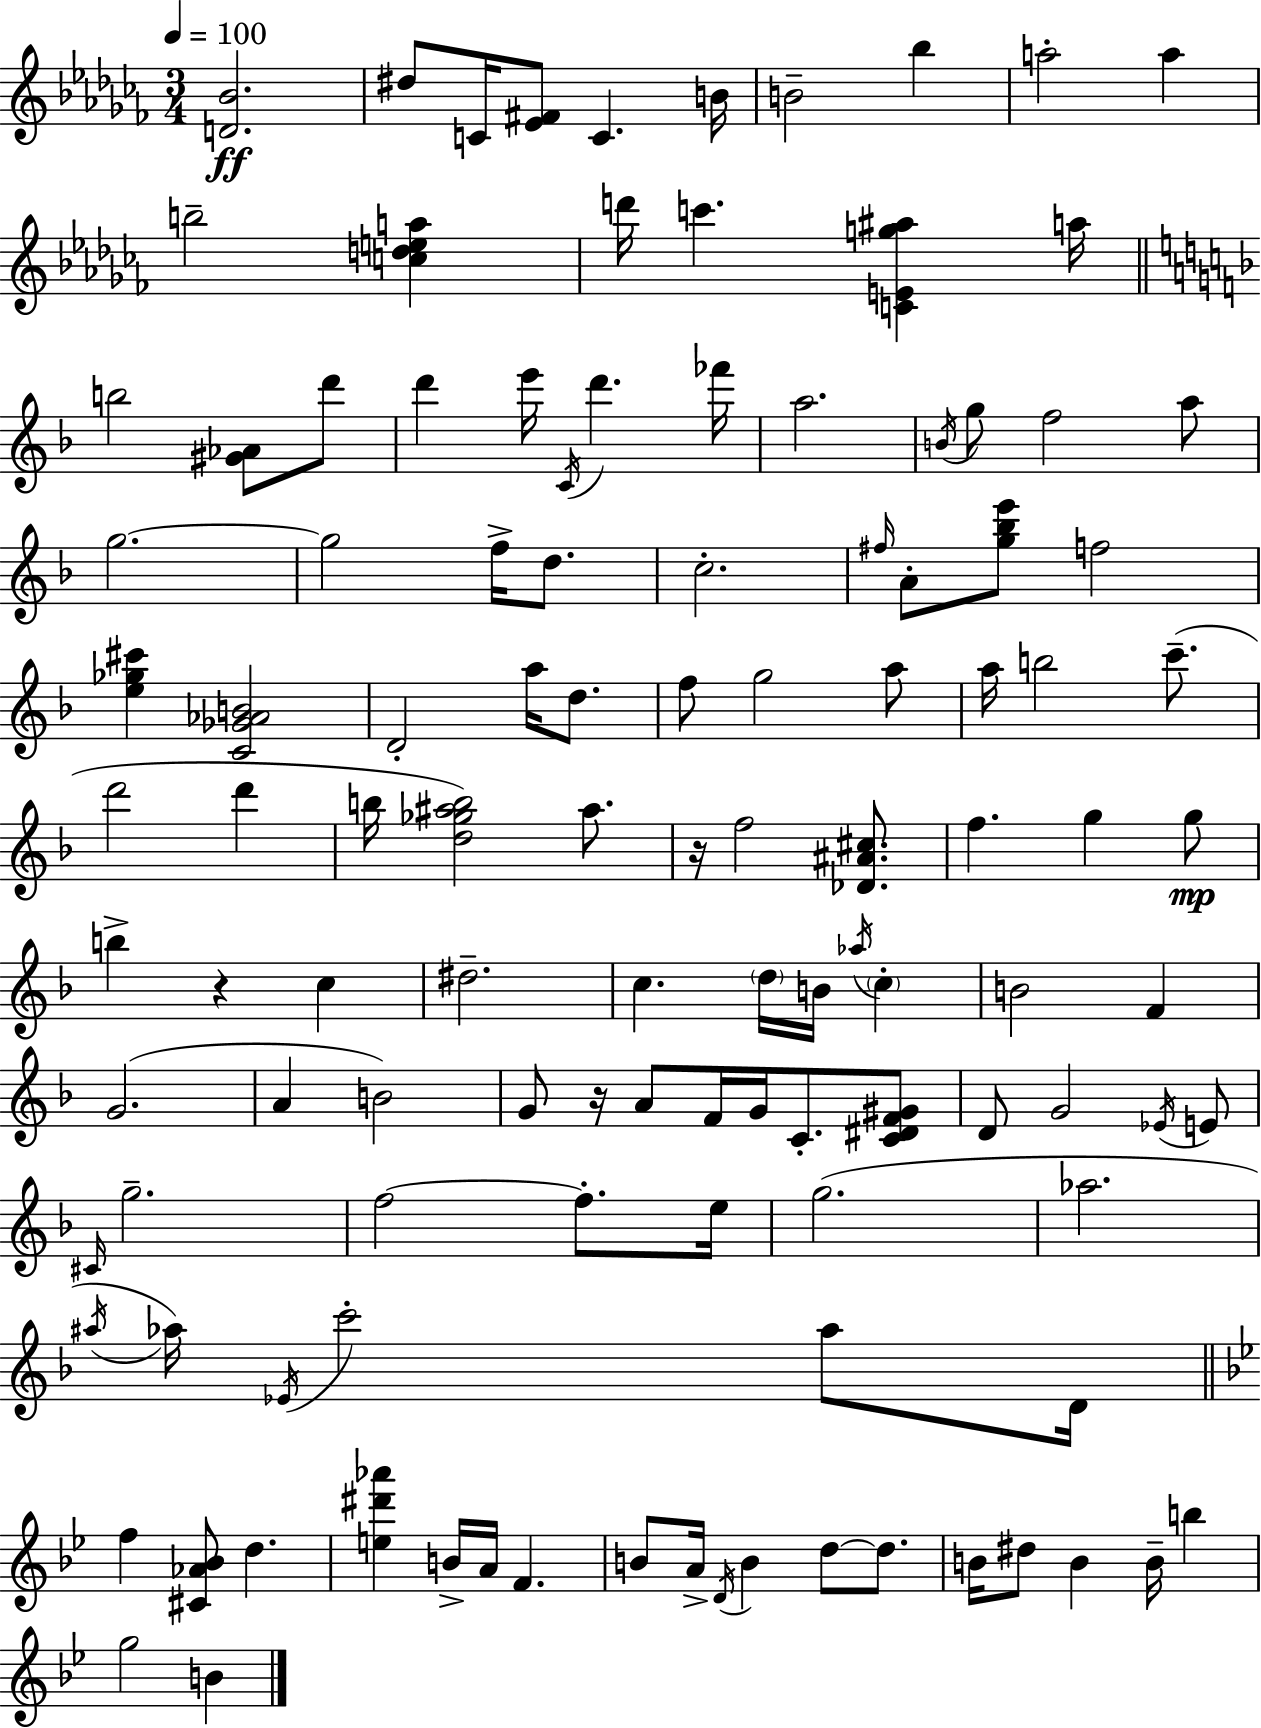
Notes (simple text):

[D4,Bb4]/h. D#5/e C4/s [Eb4,F#4]/e C4/q. B4/s B4/h Bb5/q A5/h A5/q B5/h [C5,D5,E5,A5]/q D6/s C6/q. [C4,E4,G5,A#5]/q A5/s B5/h [G#4,Ab4]/e D6/e D6/q E6/s {C4/s} D6/q. Fb6/s A5/h. {B4/s} G5/e F5/h A5/e G5/h. G5/h F5/s D5/e. C5/h. {F#5/s} A4/e [G5,Bb5,E6]/e F5/h [E5,Gb5,C#6]/q [C4,Gb4,Ab4,B4]/h D4/h A5/s D5/e. F5/e G5/h A5/e A5/s B5/h C6/e. D6/h D6/q B5/s [D5,Gb5,A#5,B5]/h A#5/e. R/s F5/h [Db4,A#4,C#5]/e. F5/q. G5/q G5/e B5/q R/q C5/q D#5/h. C5/q. D5/s B4/s {Ab5/s} C5/q B4/h F4/q G4/h. A4/q B4/h G4/e R/s A4/e F4/s G4/s C4/e. [C4,D#4,F4,G#4]/e D4/e G4/h {Eb4/s} E4/e {C#4/s} G5/h. F5/h F5/e. E5/s G5/h. Ab5/h. {A#5/s} Ab5/s {Eb4/s} C6/h Ab5/e D4/s F5/q [C#4,Ab4,Bb4]/e D5/q. [E5,D#6,Ab6]/q B4/s A4/s F4/q. B4/e A4/s {D4/s} B4/q D5/e D5/e. B4/s D#5/e B4/q B4/s B5/q G5/h B4/q